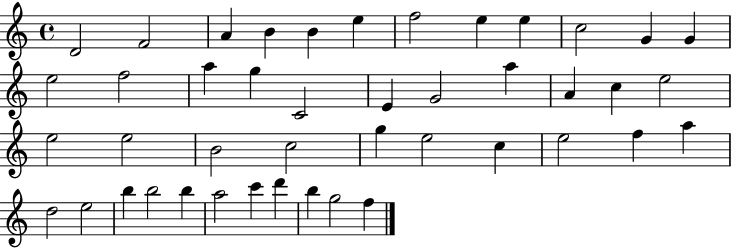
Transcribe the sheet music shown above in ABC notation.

X:1
T:
M:C
L:1/8
K:C
D4 F4 | A2 B2 B2 e2 | f4 e2 e2 | c4 G2 G2 |
e4 f4 | a2 g2 C4 | E2 G4 a2 | A2 c2 e4 |
e4 e4 | B4 c4 | g2 e4 c2 | e4 f2 a2 |
d4 e4 | b2 b4 b2 | a4 c'2 d'2 | b2 g4 f2 |]